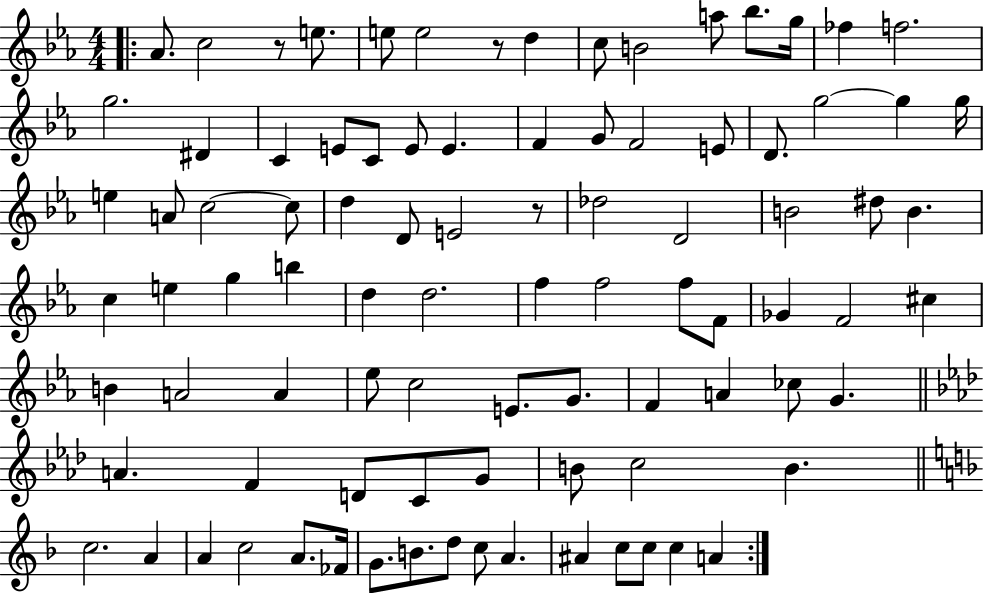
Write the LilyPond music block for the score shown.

{
  \clef treble
  \numericTimeSignature
  \time 4/4
  \key ees \major
  \repeat volta 2 { \bar ".|:" aes'8. c''2 r8 e''8. | e''8 e''2 r8 d''4 | c''8 b'2 a''8 bes''8. g''16 | fes''4 f''2. | \break g''2. dis'4 | c'4 e'8 c'8 e'8 e'4. | f'4 g'8 f'2 e'8 | d'8. g''2~ g''4 g''16 | \break e''4 a'8 c''2~ c''8 | d''4 d'8 e'2 r8 | des''2 d'2 | b'2 dis''8 b'4. | \break c''4 e''4 g''4 b''4 | d''4 d''2. | f''4 f''2 f''8 f'8 | ges'4 f'2 cis''4 | \break b'4 a'2 a'4 | ees''8 c''2 e'8. g'8. | f'4 a'4 ces''8 g'4. | \bar "||" \break \key aes \major a'4. f'4 d'8 c'8 g'8 | b'8 c''2 b'4. | \bar "||" \break \key f \major c''2. a'4 | a'4 c''2 a'8. fes'16 | g'8. b'8. d''8 c''8 a'4. | ais'4 c''8 c''8 c''4 a'4 | \break }
}